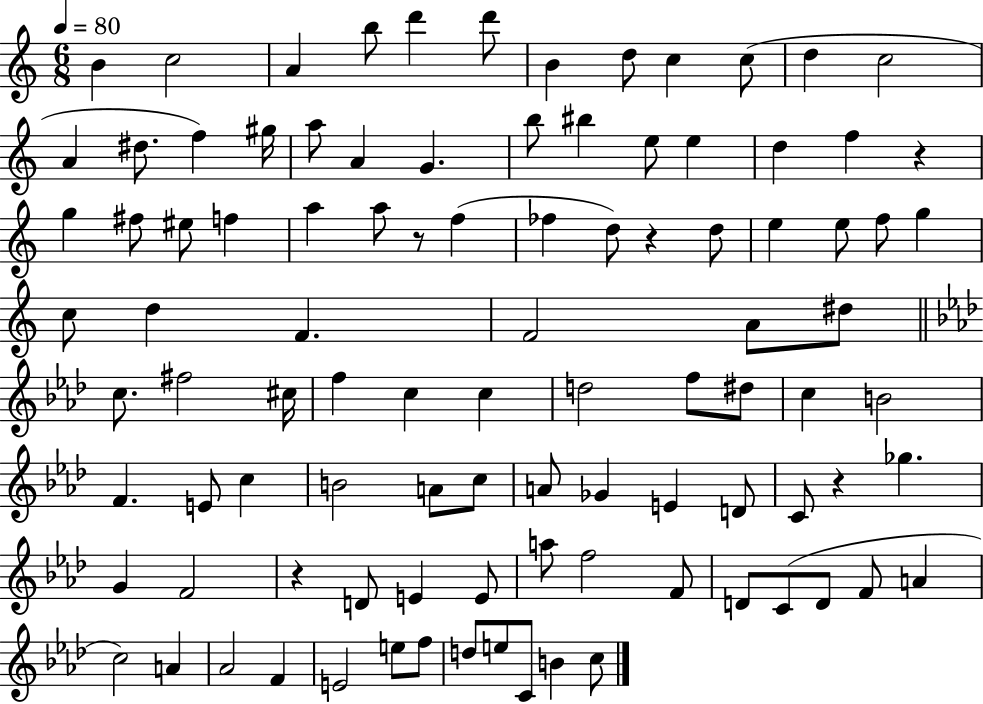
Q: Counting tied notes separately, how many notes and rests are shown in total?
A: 98